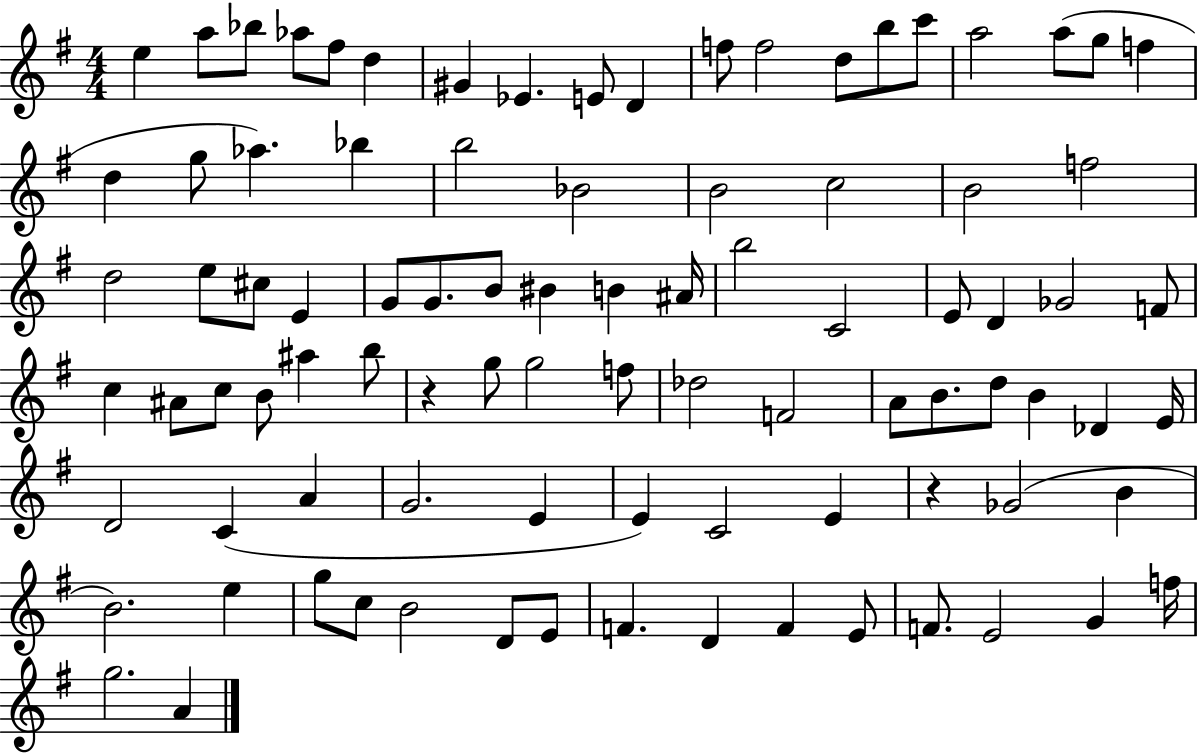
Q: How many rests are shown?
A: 2